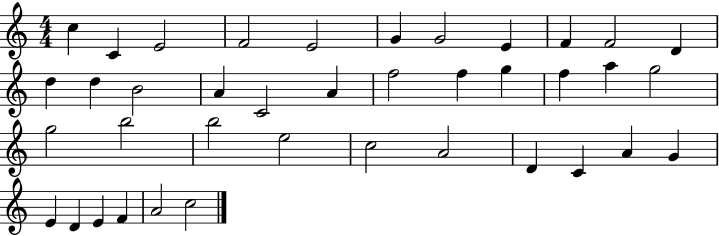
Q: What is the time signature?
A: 4/4